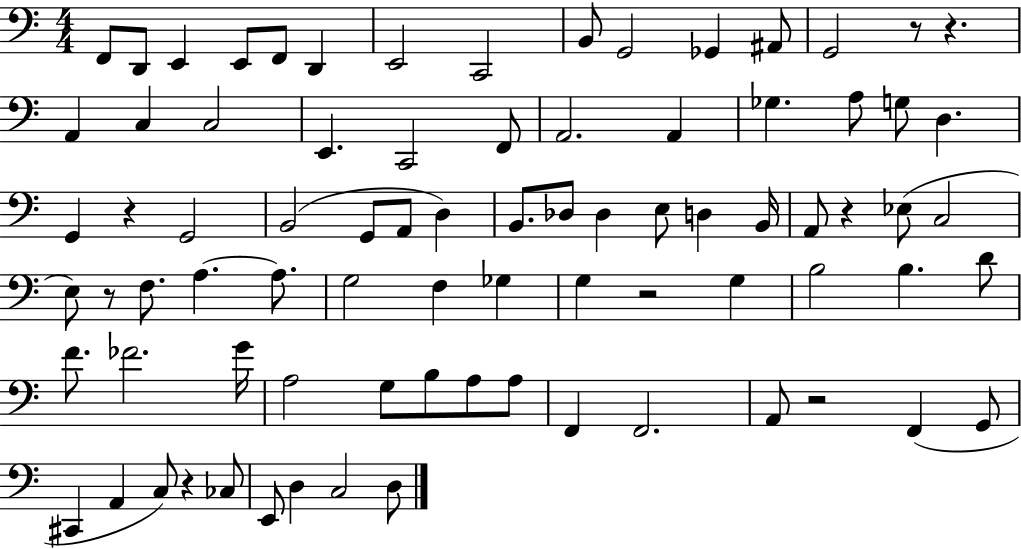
{
  \clef bass
  \numericTimeSignature
  \time 4/4
  \key c \major
  f,8 d,8 e,4 e,8 f,8 d,4 | e,2 c,2 | b,8 g,2 ges,4 ais,8 | g,2 r8 r4. | \break a,4 c4 c2 | e,4. c,2 f,8 | a,2. a,4 | ges4. a8 g8 d4. | \break g,4 r4 g,2 | b,2( g,8 a,8 d4) | b,8. des8 des4 e8 d4 b,16 | a,8 r4 ees8( c2 | \break e8) r8 f8. a4.~ a8. | g2 f4 ges4 | g4 r2 g4 | b2 b4. d'8 | \break f'8. fes'2. g'16 | a2 g8 b8 a8 a8 | f,4 f,2. | a,8 r2 f,4( g,8 | \break cis,4 a,4 c8) r4 ces8 | e,8 d4 c2 d8 | \bar "|."
}